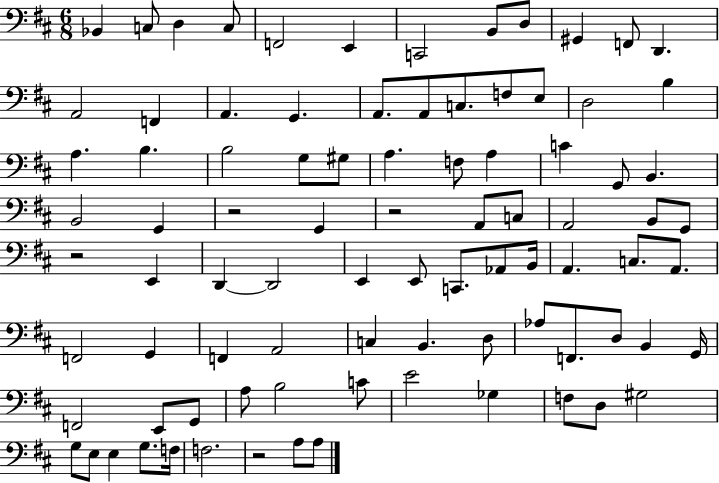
Bb2/q C3/e D3/q C3/e F2/h E2/q C2/h B2/e D3/e G#2/q F2/e D2/q. A2/h F2/q A2/q. G2/q. A2/e. A2/e C3/e. F3/e E3/e D3/h B3/q A3/q. B3/q. B3/h G3/e G#3/e A3/q. F3/e A3/q C4/q G2/e B2/q. B2/h G2/q R/h G2/q R/h A2/e C3/e A2/h B2/e G2/e R/h E2/q D2/q D2/h E2/q E2/e C2/e. Ab2/e B2/s A2/q. C3/e. A2/e. F2/h G2/q F2/q A2/h C3/q B2/q. D3/e Ab3/e F2/e. D3/e B2/q G2/s F2/h E2/e G2/e A3/e B3/h C4/e E4/h Gb3/q F3/e D3/e G#3/h G3/e E3/e E3/q G3/e. F3/s F3/h. R/h A3/e A3/e